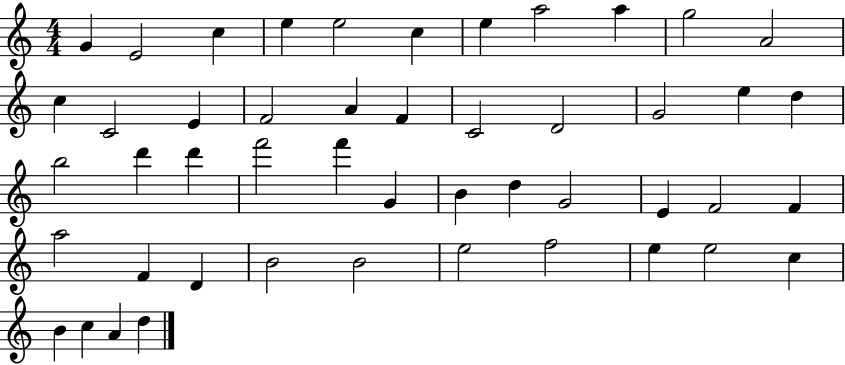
{
  \clef treble
  \numericTimeSignature
  \time 4/4
  \key c \major
  g'4 e'2 c''4 | e''4 e''2 c''4 | e''4 a''2 a''4 | g''2 a'2 | \break c''4 c'2 e'4 | f'2 a'4 f'4 | c'2 d'2 | g'2 e''4 d''4 | \break b''2 d'''4 d'''4 | f'''2 f'''4 g'4 | b'4 d''4 g'2 | e'4 f'2 f'4 | \break a''2 f'4 d'4 | b'2 b'2 | e''2 f''2 | e''4 e''2 c''4 | \break b'4 c''4 a'4 d''4 | \bar "|."
}